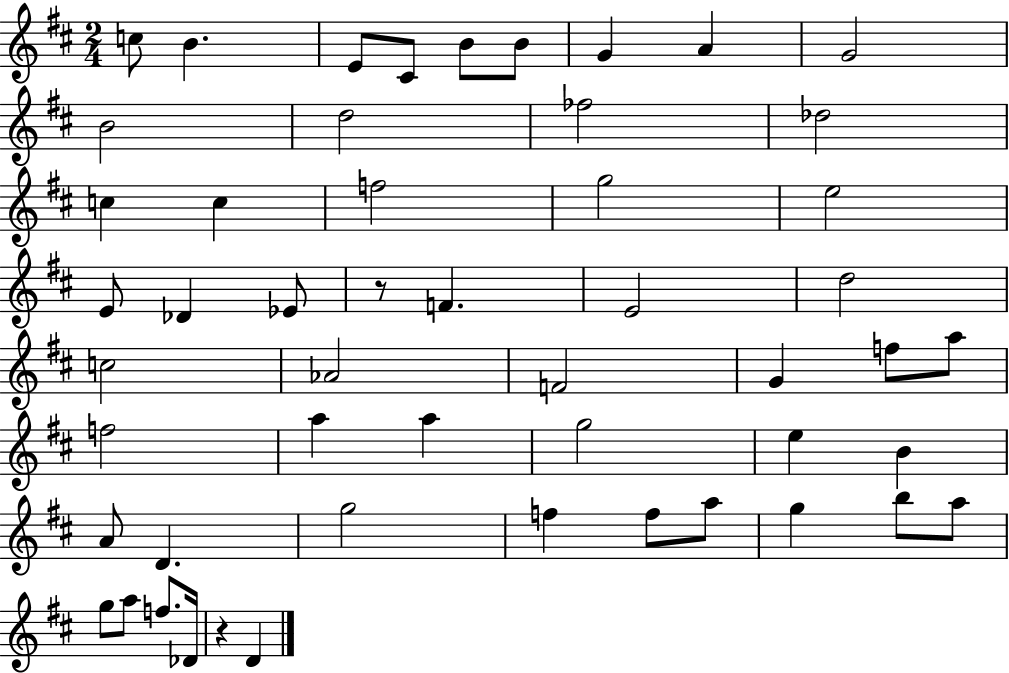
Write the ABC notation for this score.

X:1
T:
M:2/4
L:1/8
K:D
=c B3 | E C B B | G2 A2 | G4 |
B4 | d4 | _f4 | _d4 |
=c2 =c2 | =f4 | g4 | e4 |
E _D2 _E | z =F3 | E4 | d4 |
=c4 | _A4 | =F4 | G2 =f a |
=f4 | a2 a2 | g4 | e2 B2 |
A D3 | g4 | =f2 =f a | g2 b a |
g a =f3/2 _D/2 | z2 D2 |]